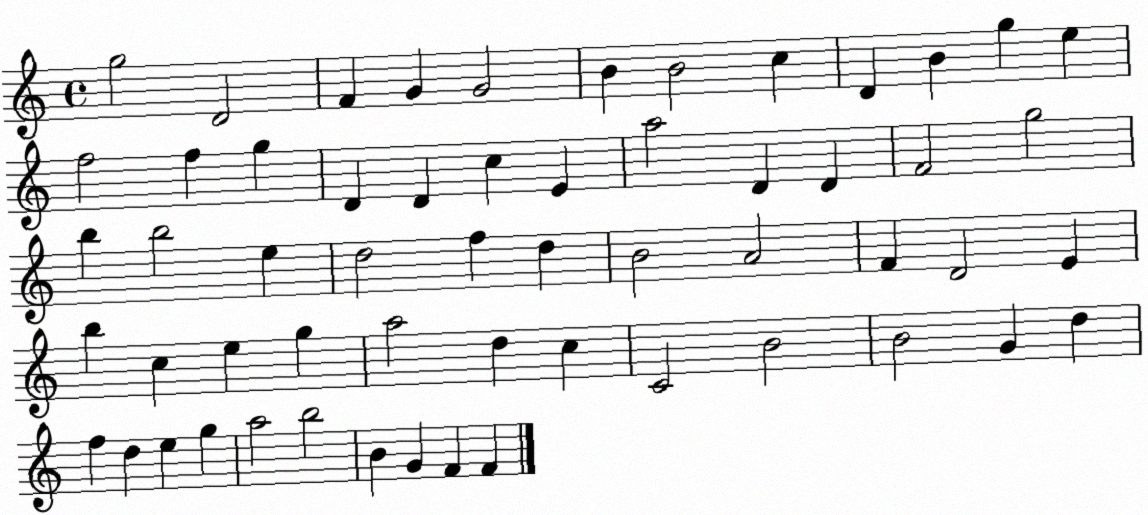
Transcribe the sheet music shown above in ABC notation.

X:1
T:
M:C
L:1/8
K:C
g4 D4 | F2 G2 G4 | B2 B4 c2 | D2 B2 g2 e2 |
f4 f2 g2 | D2 D2 c2 E2 | a4 D2 D2 | F4 g4 |
b2 b4 e2 | d4 f2 d2 | B4 A4 | F2 D4 E2 |
b2 c2 e2 g2 | a4 d2 c2 | C4 B4 | B4 G2 d2 |
f2 d2 e2 g2 | a4 b4 | B2 G2 F2 F2 |]